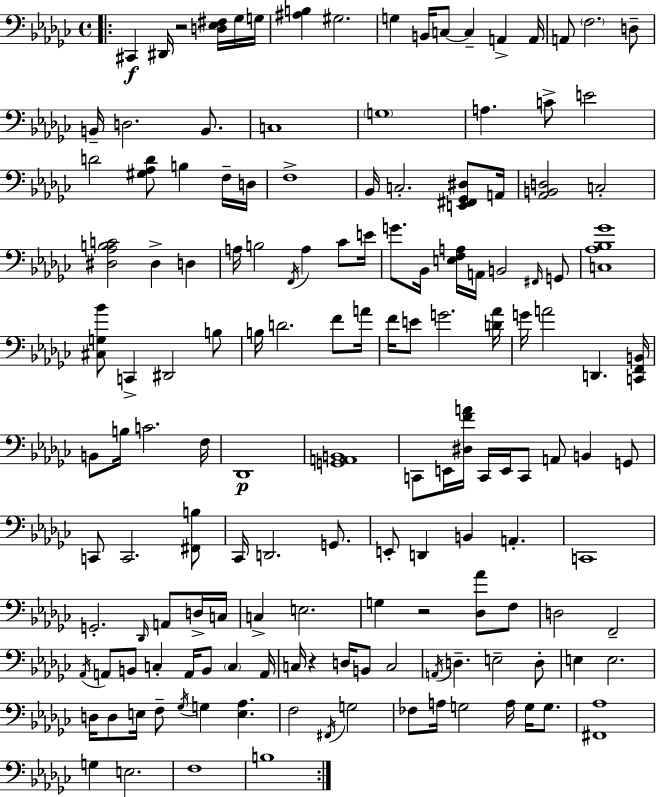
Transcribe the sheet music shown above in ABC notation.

X:1
T:
M:C
L:1/8
K:Ebm clef=bass
|: !f!^C,,2 ^D,,/2 z4 [=D,E,^F,]/2 G,/2 =G,/2 | [^A,=B,]2 ^G,6 | =G,2 =B,,/2 =C,- !tenuto!=C,2 !accent!=A,,2 =A,,/2 | =A,, F,6 !tenuto!=D, |
!tenuto!=B,,/2 =D,6 =B,,3/2 | =C,8 | =G,8 | =A,3 !accent!=C =E4 |
=D4 [^G,A,=D] =B,2 !tenuto!F,/2 =D,/2 | !accent!F,8 | B,,/2 .=C,6 [=E,,^F,,G,,^D,] =A,,/2 | [A,,=B,,=D,]4 .=C,4 |
[^D,A,=B,=C]4 !accent!^D,2 =D,2 | =A,/2 =B,4 {/F,,/2} =A,2 C =E/2 | =G3/2 B,,/2 [=E,F,=A,]/2 =A,,/2 =B,,4 {^F,,/2} =G,, | [=C,A,B,G]8 |
[^C,=G,B] !accent!=C,,2 ^D,,4 =B, | =B,/2 =D6 F =A/2 | F/2 =E =G6 [=DA]/2 | =G/2 =A4 =D,,3 [=C,,F,,=B,,]/2 |
=B,, =B,/2 =C6 F,/2 | !p!D,,8 | [=G,,=A,,=B,,]8 | =C,, =E,,/2 [^D,F=A]/2 =C,,/2 =E,,/2 =C,, =A,, =B,,2 =G,, |
=C,, =C,,6 [^F,,=B,] | C,,/2 =D,,6 =G,,3/2 | .=E,, =D,,2 =B,,2 .=A,,3 | =C,,8 |
.=G,,6 {D,,/2} =A,, !accent!=D,/2 =C,/2 | !accent!=C,2 =E,6 | =G,2 z4 [D,A] F, | =D,4 !tenuto!F,,4 |
{/A,,/2} =A,, =B,, .=C,2 =A,,/2 =B,, =C,2 =A,,/2 | =C,/2 z2 =D,/2 =B,, =C,4 | {/=A,,/2} !tenuto!=D,3 !tenuto!=E,4 .=D, | =E,2 =E,6 |
=D,/2 =D, =E,/2 !tenuto!F, {/G,/2} =G,2 [=E,A,]3 | F,4 {/^F,,/2} =G,4 | _F, =A,/2 =G,4 =A,/2 =G,/2 =G,3/2 | [^F,,A,]8 |
=G,2 =E,6 | F,8 | =B,8 :|